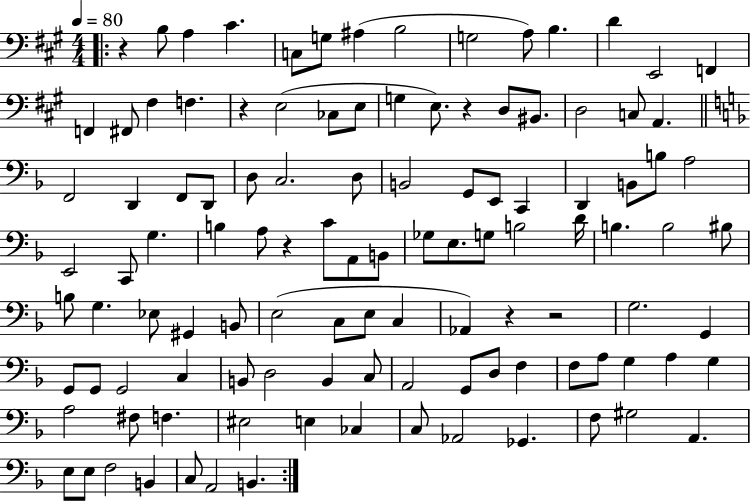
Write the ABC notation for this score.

X:1
T:
M:4/4
L:1/8
Q:1/4=80
K:A clef=bass
|: z2 B, A,2 C3 | =C, =G, (^A,2 B,4 | =G,4 A,) B,3 | D2 E,,4 =F,,2 |
=F,,2 ^F,, ^F,2 =F,3 | z2 (E,4 _C, E, | =G,2 E,3/2) z2 D, ^B,,3/2 | D,4 =C, A,,3 ||
K:F clef=bass
F,,4 D,,2 F,, D,, | D, C,6 D, | =B,,4 G,, E,, C,,2 | D,,2 =B,, =B, A,4 |
E,,4 C,, G,3 | =B,2 A, z2 C A,, =B,, | _G, E,3/2 =G, =B,4 D/2 | =B,3 =B,4 ^B, |
=B, G,3 _E, ^G,,2 =B,, | (E,4 C, E, C,2 | _A,,2) z2 z4 | G,6 G,,2 |
G,, G,, G,,4 C,2 | =B,, D,4 =B,,2 C, | A,,4 G,, D, F,2 | F, A, G,2 A,2 G,2 |
A,4 ^F, =F,3 | ^E,4 =E,2 _C,2 | C, _A,,4 _G,,3 | F, ^G,4 A,,3 |
E, E, F,4 =B,,2 | C, A,,4 =B,,3 :|